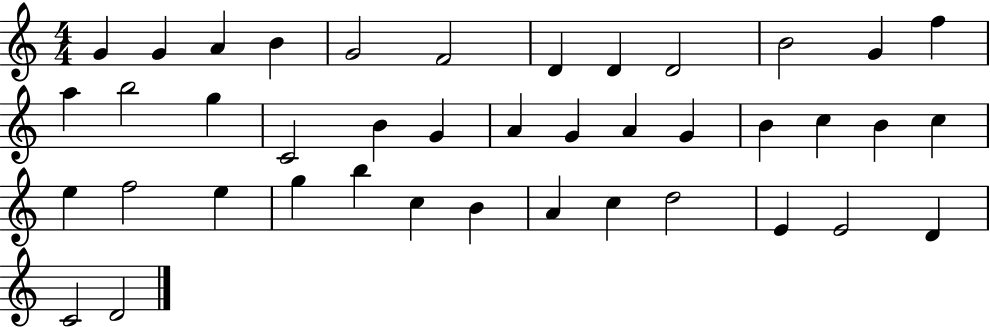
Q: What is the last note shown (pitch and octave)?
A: D4